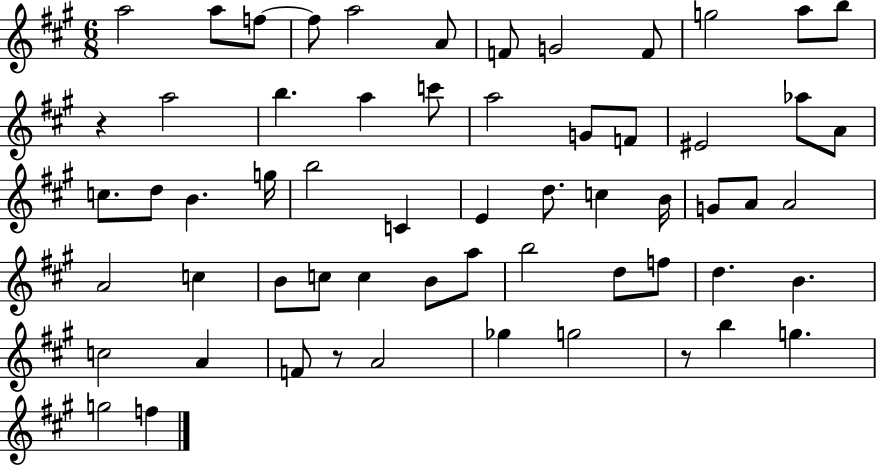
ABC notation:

X:1
T:
M:6/8
L:1/8
K:A
a4 a =f- | =f a4 A | =F =G4 =F | =g4 a b |
z2 a4 | b3 a2 =c' | a4 =G =F | ^E4 _a =A |
=c3/2 d B3 =g/2 | b4 =C2 | E2 d3/2 =c2 B/2 | =G A A4 |
A4 =c2 | B =c =c2 B a | b4 d =f | d3 B3 |
=c4 A2 | =F z A4 | _g2 =g4 | z b2 =g3 |
=g4 =f2 |]